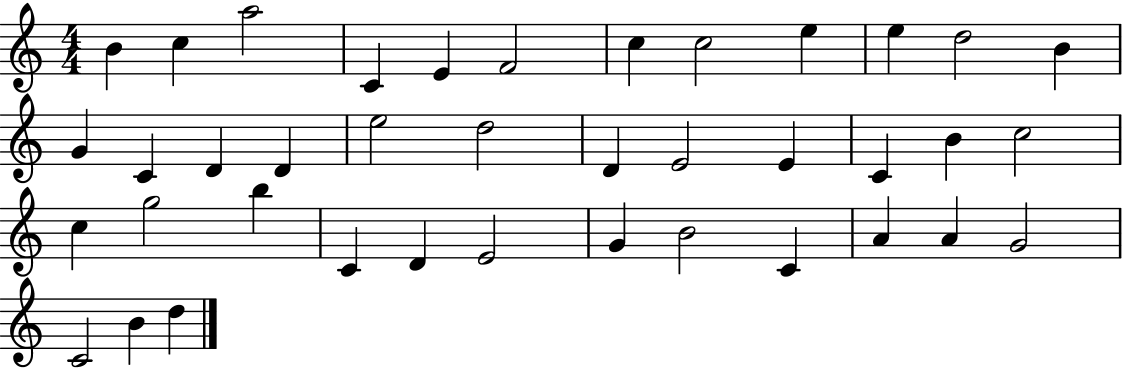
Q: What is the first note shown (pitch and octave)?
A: B4